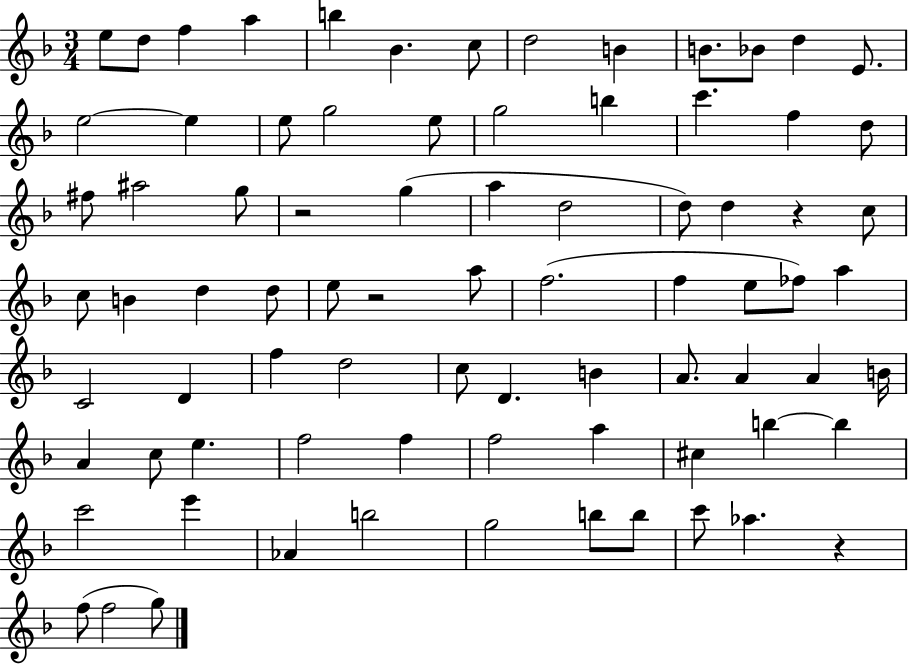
E5/e D5/e F5/q A5/q B5/q Bb4/q. C5/e D5/h B4/q B4/e. Bb4/e D5/q E4/e. E5/h E5/q E5/e G5/h E5/e G5/h B5/q C6/q. F5/q D5/e F#5/e A#5/h G5/e R/h G5/q A5/q D5/h D5/e D5/q R/q C5/e C5/e B4/q D5/q D5/e E5/e R/h A5/e F5/h. F5/q E5/e Fb5/e A5/q C4/h D4/q F5/q D5/h C5/e D4/q. B4/q A4/e. A4/q A4/q B4/s A4/q C5/e E5/q. F5/h F5/q F5/h A5/q C#5/q B5/q B5/q C6/h E6/q Ab4/q B5/h G5/h B5/e B5/e C6/e Ab5/q. R/q F5/e F5/h G5/e